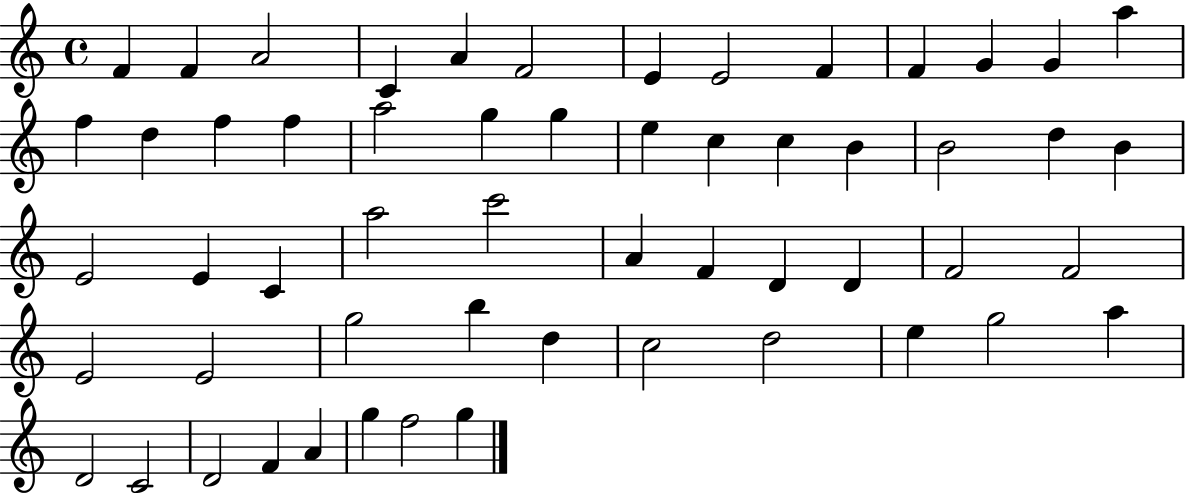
F4/q F4/q A4/h C4/q A4/q F4/h E4/q E4/h F4/q F4/q G4/q G4/q A5/q F5/q D5/q F5/q F5/q A5/h G5/q G5/q E5/q C5/q C5/q B4/q B4/h D5/q B4/q E4/h E4/q C4/q A5/h C6/h A4/q F4/q D4/q D4/q F4/h F4/h E4/h E4/h G5/h B5/q D5/q C5/h D5/h E5/q G5/h A5/q D4/h C4/h D4/h F4/q A4/q G5/q F5/h G5/q